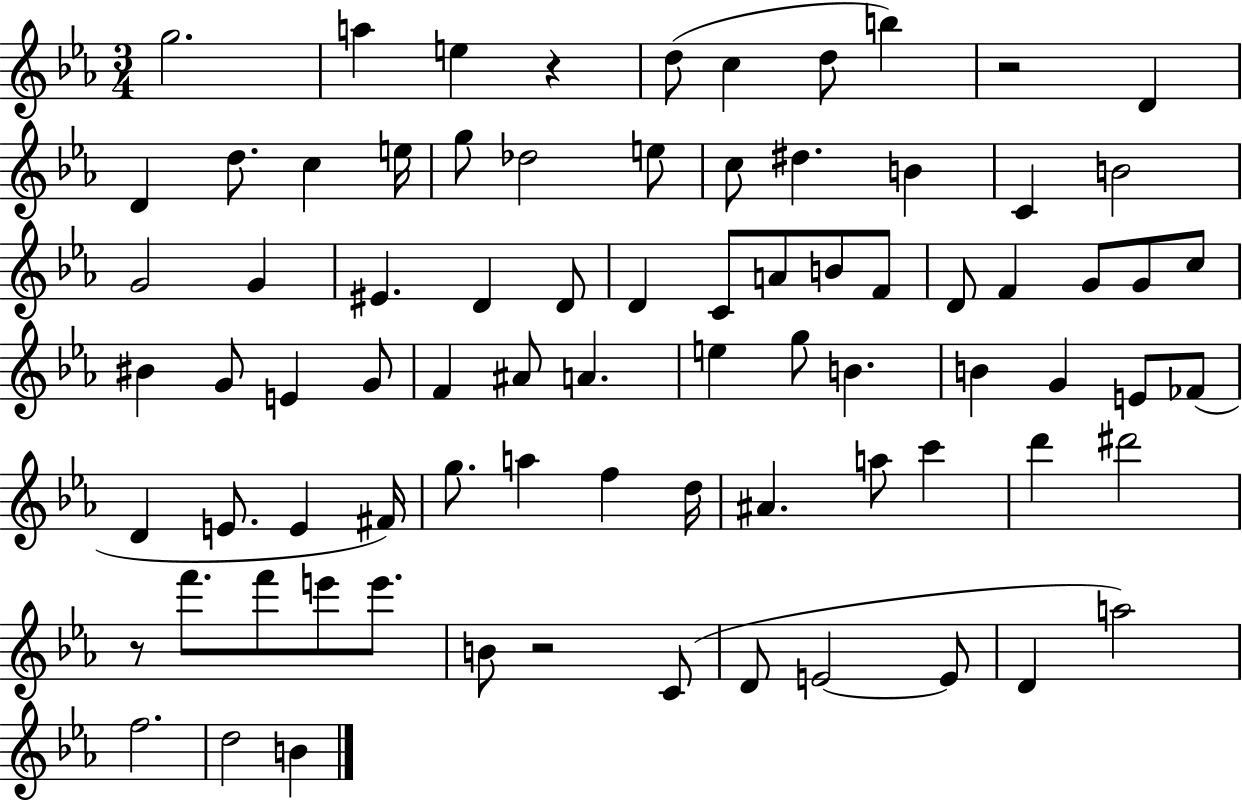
{
  \clef treble
  \numericTimeSignature
  \time 3/4
  \key ees \major
  g''2. | a''4 e''4 r4 | d''8( c''4 d''8 b''4) | r2 d'4 | \break d'4 d''8. c''4 e''16 | g''8 des''2 e''8 | c''8 dis''4. b'4 | c'4 b'2 | \break g'2 g'4 | eis'4. d'4 d'8 | d'4 c'8 a'8 b'8 f'8 | d'8 f'4 g'8 g'8 c''8 | \break bis'4 g'8 e'4 g'8 | f'4 ais'8 a'4. | e''4 g''8 b'4. | b'4 g'4 e'8 fes'8( | \break d'4 e'8. e'4 fis'16) | g''8. a''4 f''4 d''16 | ais'4. a''8 c'''4 | d'''4 dis'''2 | \break r8 f'''8. f'''8 e'''8 e'''8. | b'8 r2 c'8( | d'8 e'2~ e'8 | d'4 a''2) | \break f''2. | d''2 b'4 | \bar "|."
}